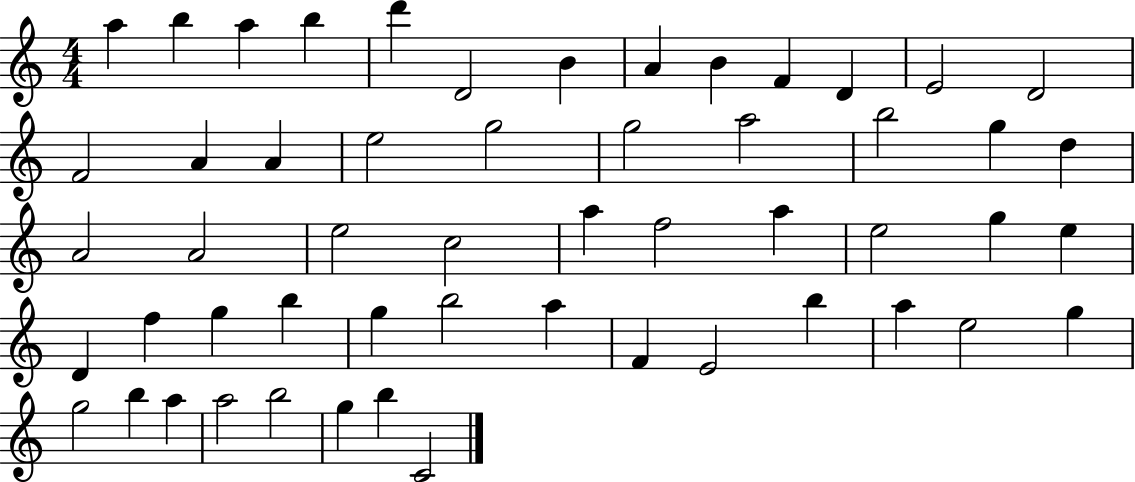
{
  \clef treble
  \numericTimeSignature
  \time 4/4
  \key c \major
  a''4 b''4 a''4 b''4 | d'''4 d'2 b'4 | a'4 b'4 f'4 d'4 | e'2 d'2 | \break f'2 a'4 a'4 | e''2 g''2 | g''2 a''2 | b''2 g''4 d''4 | \break a'2 a'2 | e''2 c''2 | a''4 f''2 a''4 | e''2 g''4 e''4 | \break d'4 f''4 g''4 b''4 | g''4 b''2 a''4 | f'4 e'2 b''4 | a''4 e''2 g''4 | \break g''2 b''4 a''4 | a''2 b''2 | g''4 b''4 c'2 | \bar "|."
}